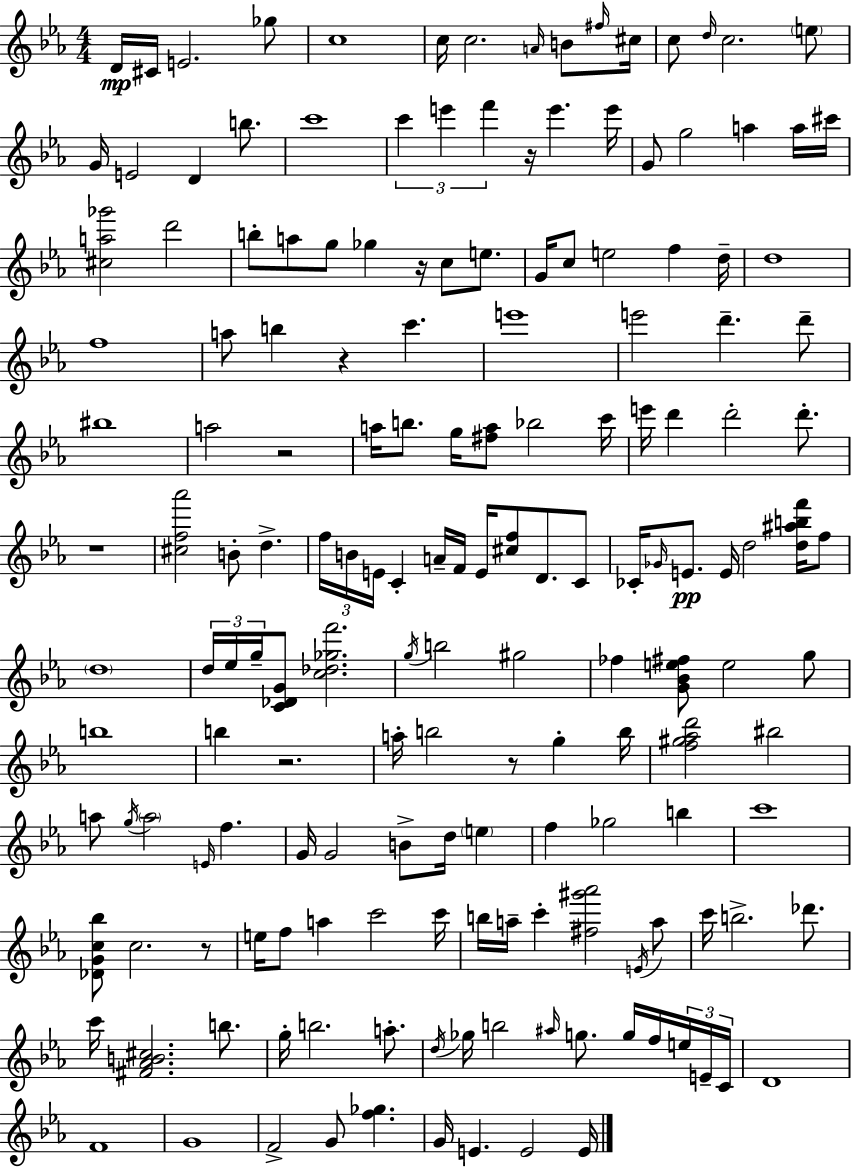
X:1
T:
M:4/4
L:1/8
K:Cm
!mp!D/2 ^C/2 =E6 _g | c8 | c/2 c6 {=A/2} =B {^f/2} ^c/2 | c {d/2} c6 =e |
G/2 =E4 D2 =b3/2 | c'8 | (3c'2 =e'2 f'2 z/2 =e'3 =e'/2 | G g4 =a2 =a/2 ^c'/2 |
[^c=a_g']4 d'4 | .=b =a g _g2 z/2 c =e3/2 | G/2 c =e4 f2 !tenuto!d/2 | d8 |
f8 | =a =b2 z2 c'3 | =e'8 | =e'4 !tenuto!d'3 !tenuto!d' |
^b8 | =a4 z4 | =a/2 =b3/2 g/2 [^f=a] _b4 c'/2 | =e'/2 d'2 .d'4 .d'3/2 |
z8 | [^cfa']4 .=B !accent!d3 | (3f/2 =B/2 =E/2 .C2 !tenuto!=A/2 F/2 =E/2 [^cf] D3/2 =C | ._C/2 {_G/2} !pp!=E3/2 =E/2 d4 [d^a=bf']/2 f |
d8 | (3d/2 e/2 !tenuto!g/2 [C_DG] [c_d_gf']6 | {/g/2} =b4 ^g4 | _f2 [GB=e^f] =e4 g |
=b8 | =b2 z6 | .=a/2 =b4 z .g2 =b/2 | [f^gad']4 ^b4 |
=a {/g/2} =a4 {=E/2} f3 | G/2 G4 !accent!=B d/2 =e2 | f2 _g4 =b2 | c'8 |
[_DGcb] c6 z | =e/2 f =a2 c'4 c'/2 | =b/2 !tenuto!=a/2 .c'2 [^f^g'_a']4 {/=E/2} =a | c'/2 !accent!=b6 _d'3/2 |
c'/2 [^FA=B^c]6 =b3/2 | .g/2 =b6 .=a3/2 | {/d/2} _g/2 =b4 {^a/2} =g3/2 =g/2 f/2 (3=e/2 !tenuto!=E/2 C/2 | D8 |
F8 | G8 | !accent!F4 G [f_g]3 | G/2 =E3 =E4 =E/2 |]